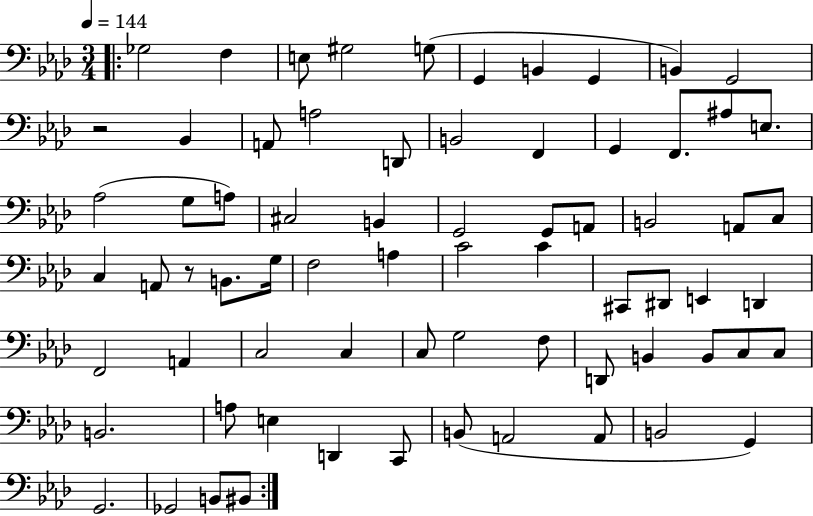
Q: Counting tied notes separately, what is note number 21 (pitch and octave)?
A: Ab3